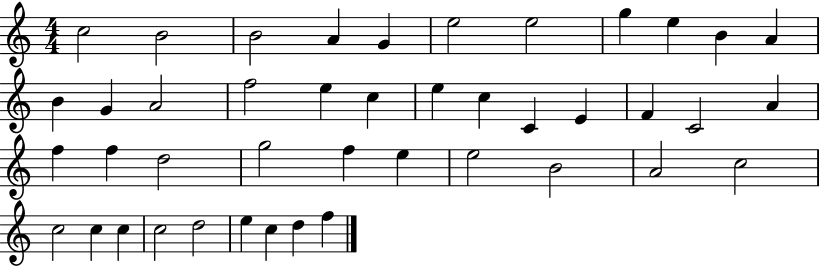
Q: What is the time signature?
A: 4/4